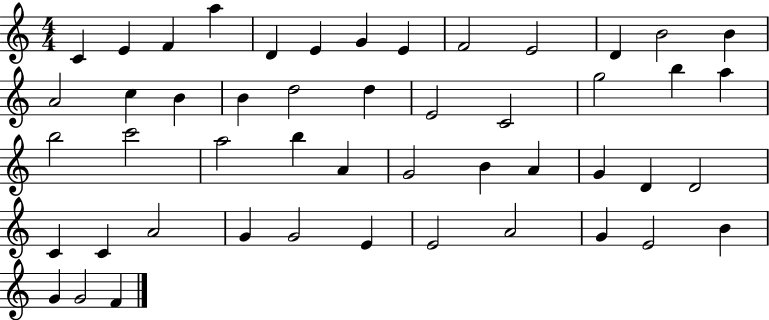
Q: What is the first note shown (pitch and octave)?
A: C4